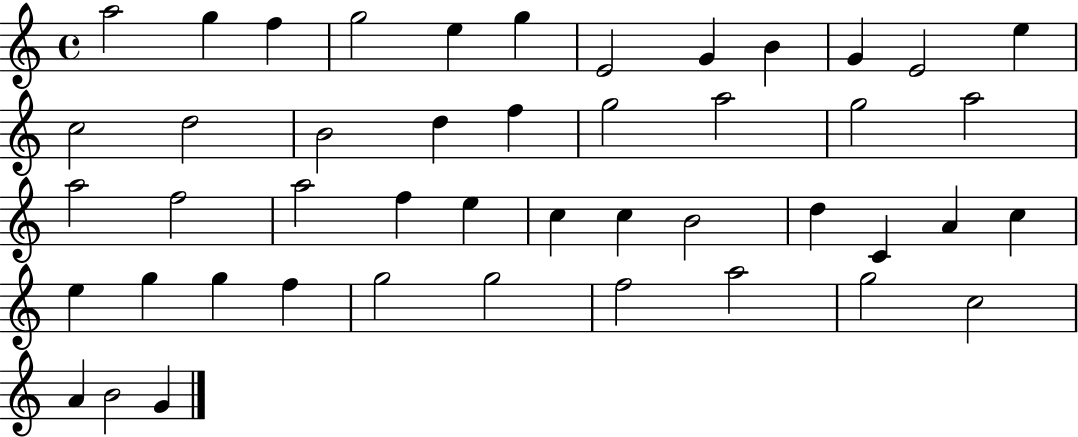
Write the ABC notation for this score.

X:1
T:
M:C
L:1/8
K:C
a4 g2 f2 | g4 e2 g2 | E4 G2 B2 | G2 E4 e2 |
c4 d4 | B4 d2 f2 | g4 a4 | g4 a4 |
a4 f4 | a4 f2 e2 | c2 c2 B4 | d2 C2 A2 c2 |
e2 g2 g2 f2 | g4 g4 | f4 a4 | g4 c4 |
A2 B4 G2 |]